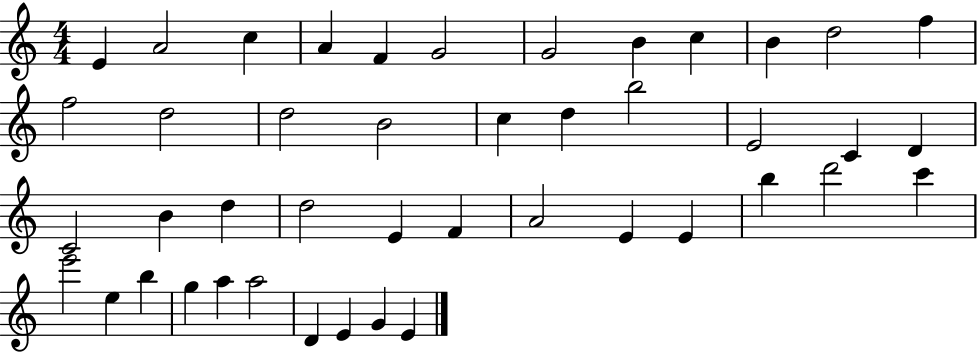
E4/q A4/h C5/q A4/q F4/q G4/h G4/h B4/q C5/q B4/q D5/h F5/q F5/h D5/h D5/h B4/h C5/q D5/q B5/h E4/h C4/q D4/q C4/h B4/q D5/q D5/h E4/q F4/q A4/h E4/q E4/q B5/q D6/h C6/q E6/h E5/q B5/q G5/q A5/q A5/h D4/q E4/q G4/q E4/q